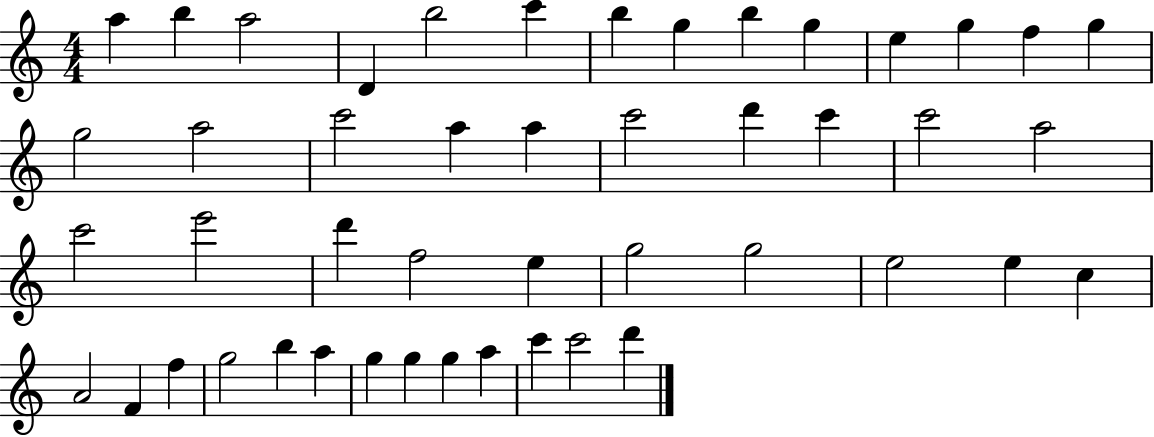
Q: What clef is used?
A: treble